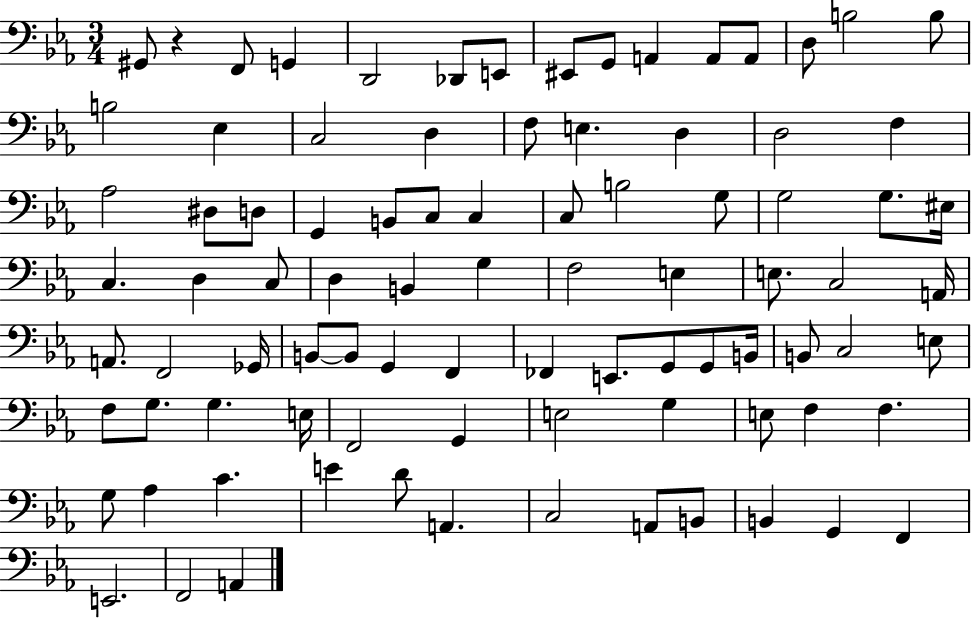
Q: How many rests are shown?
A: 1